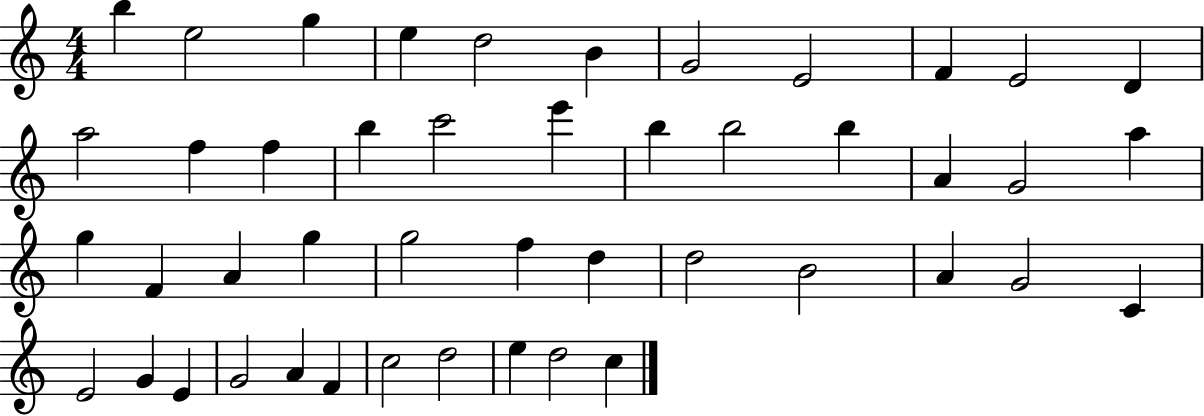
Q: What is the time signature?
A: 4/4